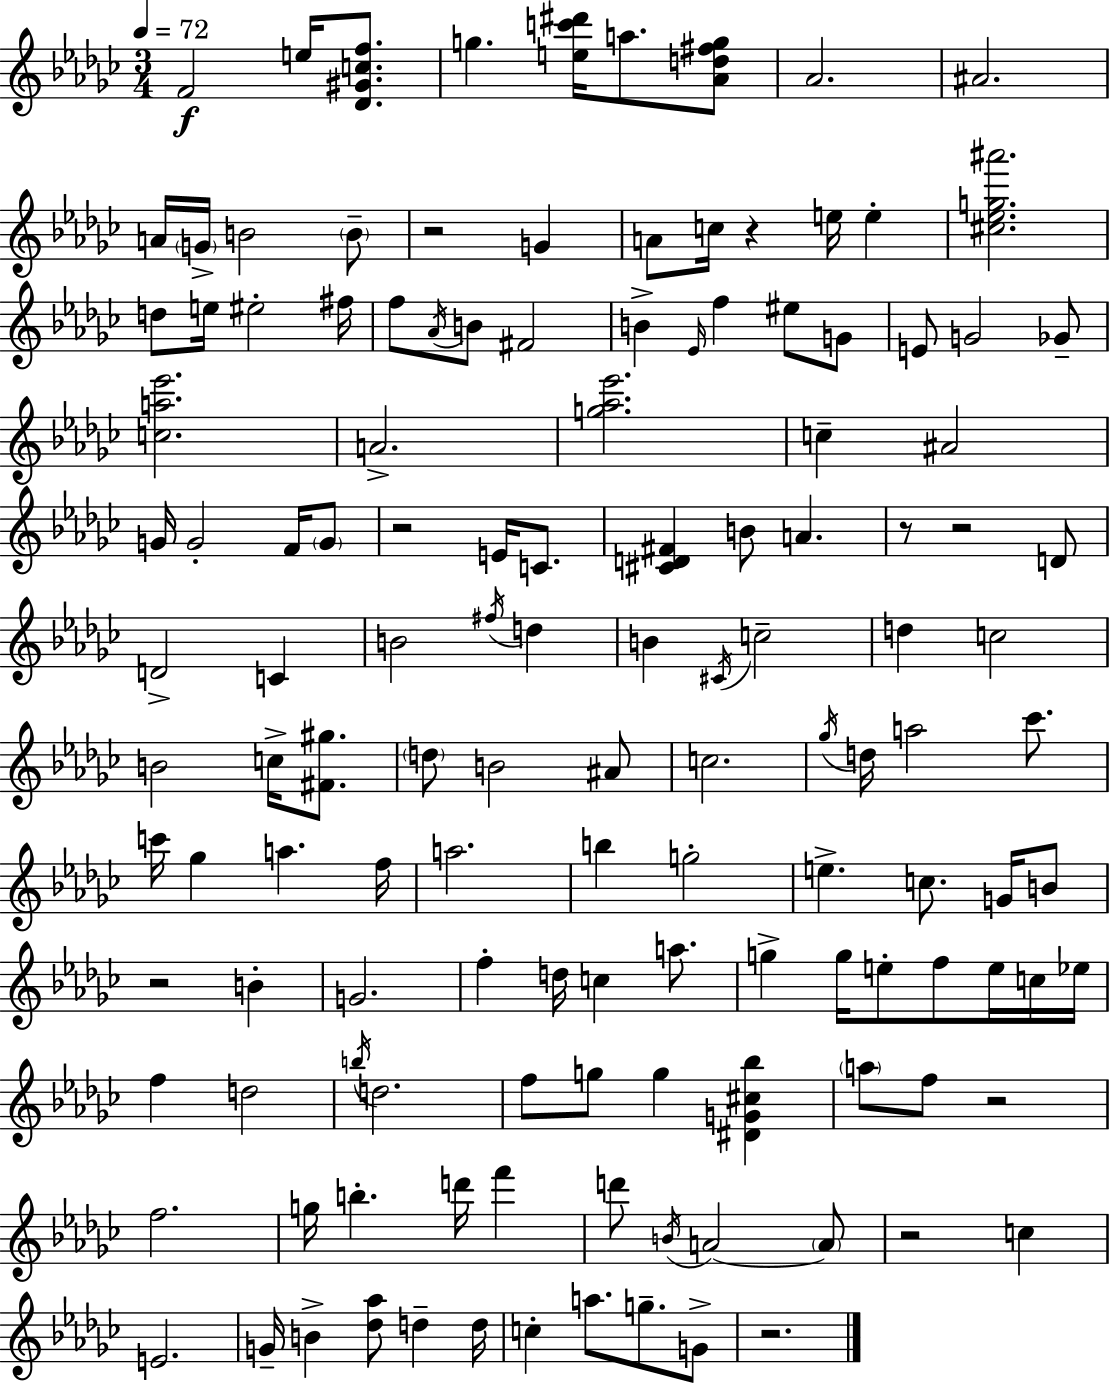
{
  \clef treble
  \numericTimeSignature
  \time 3/4
  \key ees \minor
  \tempo 4 = 72
  f'2\f e''16 <des' gis' c'' f''>8. | g''4. <e'' c''' dis'''>16 a''8. <aes' d'' fis'' g''>8 | aes'2. | ais'2. | \break a'16 \parenthesize g'16-> b'2 \parenthesize b'8-- | r2 g'4 | a'8 c''16 r4 e''16 e''4-. | <cis'' ees'' g'' ais'''>2. | \break d''8 e''16 eis''2-. fis''16 | f''8 \acciaccatura { aes'16 } b'8 fis'2 | b'4-> \grace { ees'16 } f''4 eis''8 g'8 | e'8 g'2 ges'8-- | \break <c'' a'' ees'''>2. | a'2.-> | <g'' aes'' ees'''>2. | c''4-- ais'2 | \break g'16 g'2-. f'16 \parenthesize g'8 | r2 e'16 c'8. | <cis' d' fis'>4 b'8 a'4. | r8 r2 d'8 | \break d'2-> c'4 | b'2 \acciaccatura { fis''16 } d''4 | b'4 \acciaccatura { cis'16 } c''2-- | d''4 c''2 | \break b'2 c''16-> <fis' gis''>8. | \parenthesize d''8 b'2 ais'8 | c''2. | \acciaccatura { ges''16 } d''16 a''2 ces'''8. | \break c'''16 ges''4 a''4. f''16 | a''2. | b''4 g''2-. | e''4.-> c''8. g'16 b'8 | \break r2 b'4-. | g'2. | f''4-. d''16 c''4 a''8. | g''4-> g''16 e''8-. f''8 e''16 c''16 ees''16 | \break f''4 d''2 | \acciaccatura { b''16 } d''2. | f''8 g''8 g''4 <dis' g' cis'' bes''>4 | \parenthesize a''8 f''8 r2 | \break f''2. | g''16 b''4.-. d'''16 f'''4 | d'''8 \acciaccatura { b'16 } a'2~ \parenthesize a'8 | r2 c''4 | \break e'2. | g'16-- b'4-> <des'' aes''>8 d''4-- d''16 | c''4-. a''8. g''8.-- g'8-> | r2. | \break \bar "|."
}